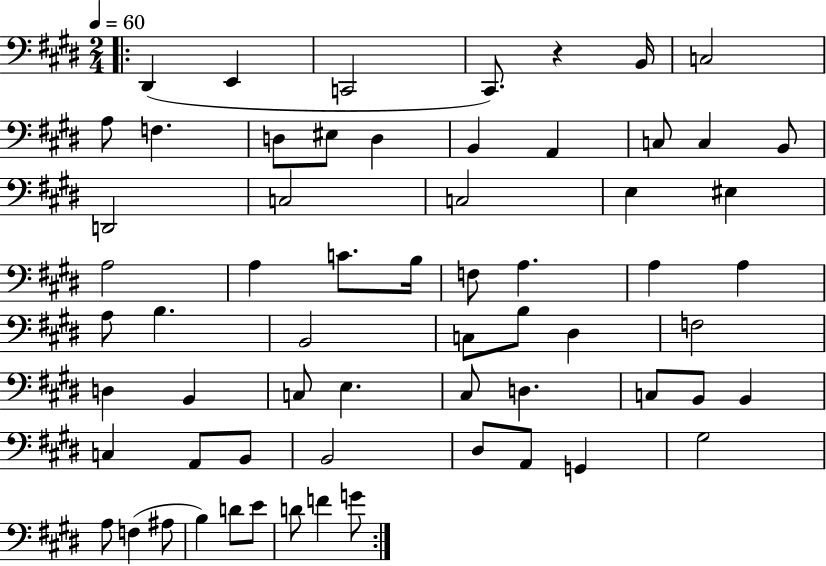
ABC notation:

X:1
T:
M:2/4
L:1/8
Q:1/4=60
K:E clef=bass
|: (D,,2 E,,2 | =C,,4 | C,,3/2) z2 B,,/2 | =C,4 |
A, =F,3 | =D, ^E, =D,2 | B,,2 A,,2 | =C, =C,2 B,, |
=D,,4 | =C,4 | =C,4 | E,2 ^E,2 |
A,4 | A,2 =C3/2 B,/2 | =F, A,3 | A,2 A,2 |
A, B,3 | B,,4 | =C, B, D,2 | =F,4 |
=D,2 B,,2 | =C, E,3 | C, =D,3 | =C, B,, B,,2 |
=C,2 A,, B,, | B,,4 | D, A,, =G,,2 | G,4 |
A, (=F,2 ^A, | B,2) =D E | =D =F2 =G :|